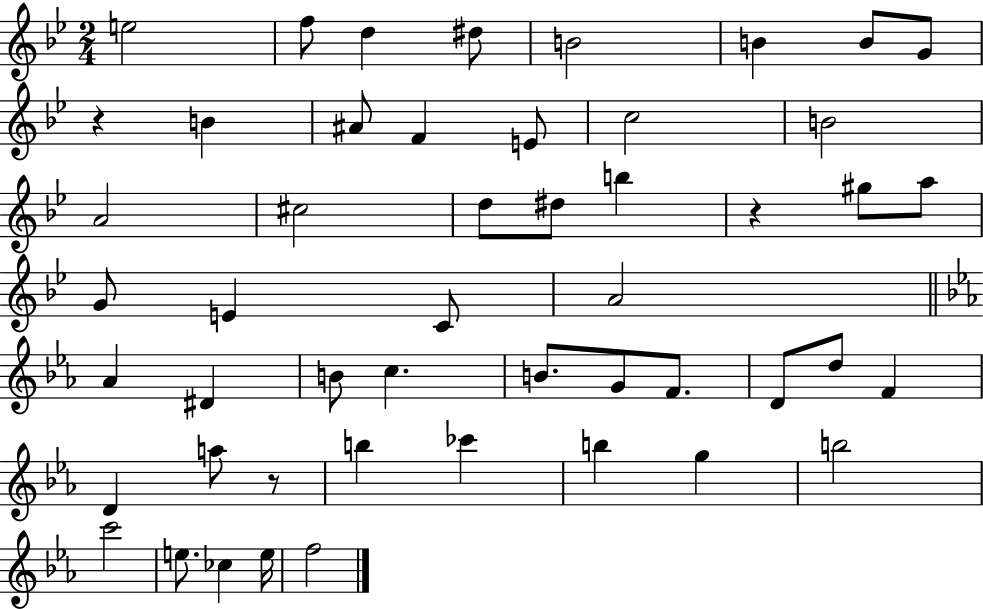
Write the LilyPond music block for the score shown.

{
  \clef treble
  \numericTimeSignature
  \time 2/4
  \key bes \major
  e''2 | f''8 d''4 dis''8 | b'2 | b'4 b'8 g'8 | \break r4 b'4 | ais'8 f'4 e'8 | c''2 | b'2 | \break a'2 | cis''2 | d''8 dis''8 b''4 | r4 gis''8 a''8 | \break g'8 e'4 c'8 | a'2 | \bar "||" \break \key c \minor aes'4 dis'4 | b'8 c''4. | b'8. g'8 f'8. | d'8 d''8 f'4 | \break d'4 a''8 r8 | b''4 ces'''4 | b''4 g''4 | b''2 | \break c'''2 | e''8. ces''4 e''16 | f''2 | \bar "|."
}